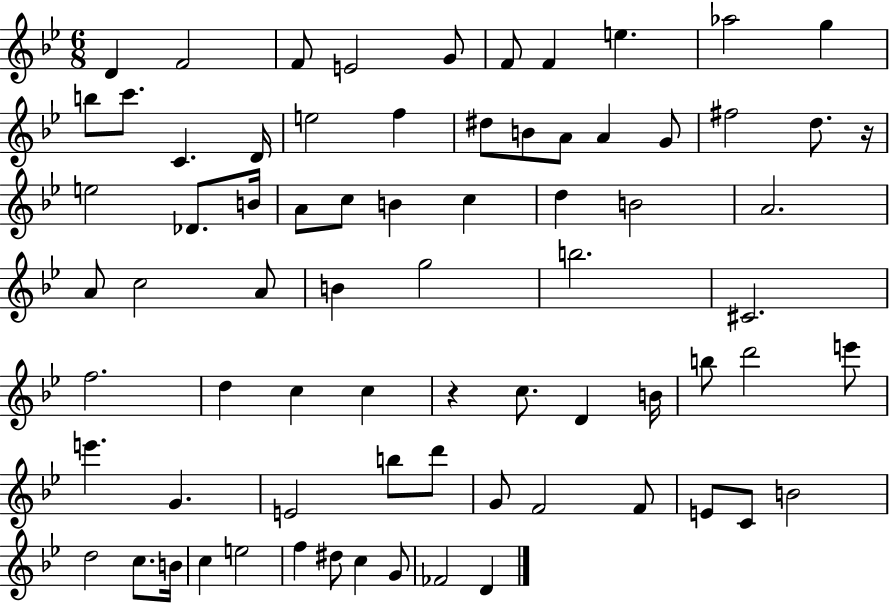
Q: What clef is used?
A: treble